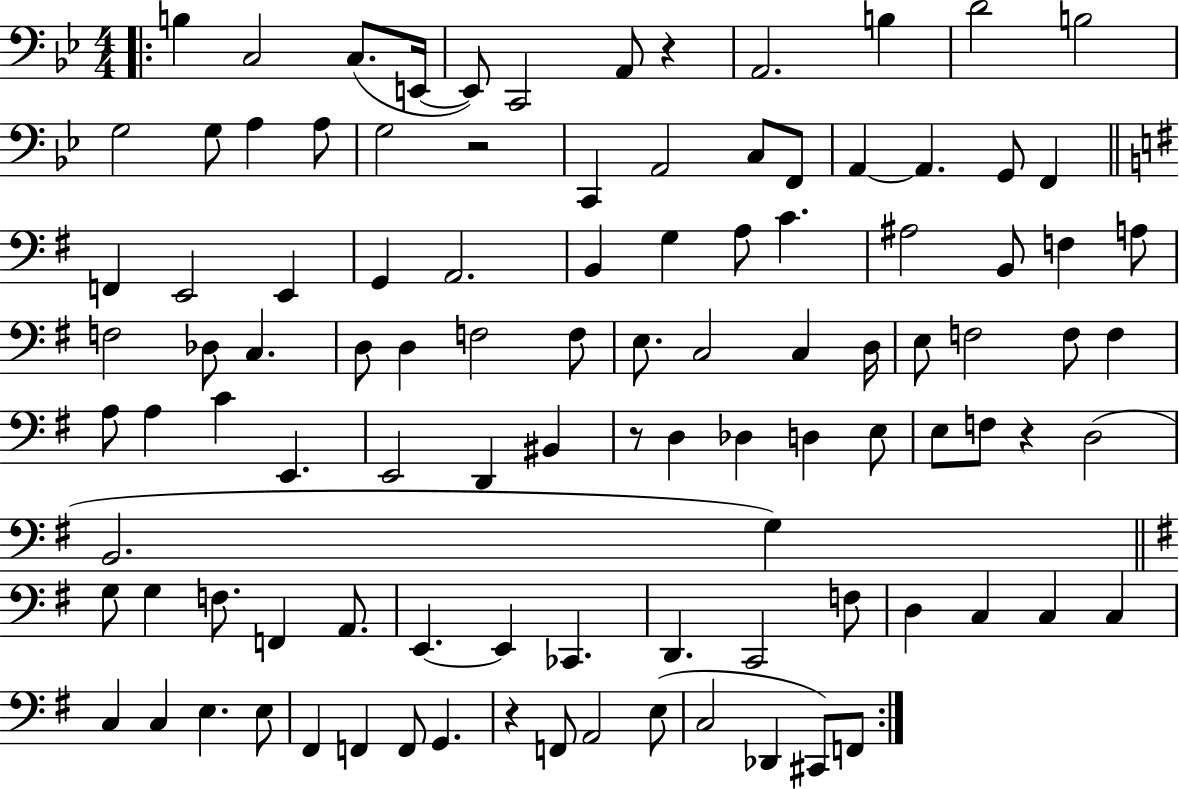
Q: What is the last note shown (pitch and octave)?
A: F2